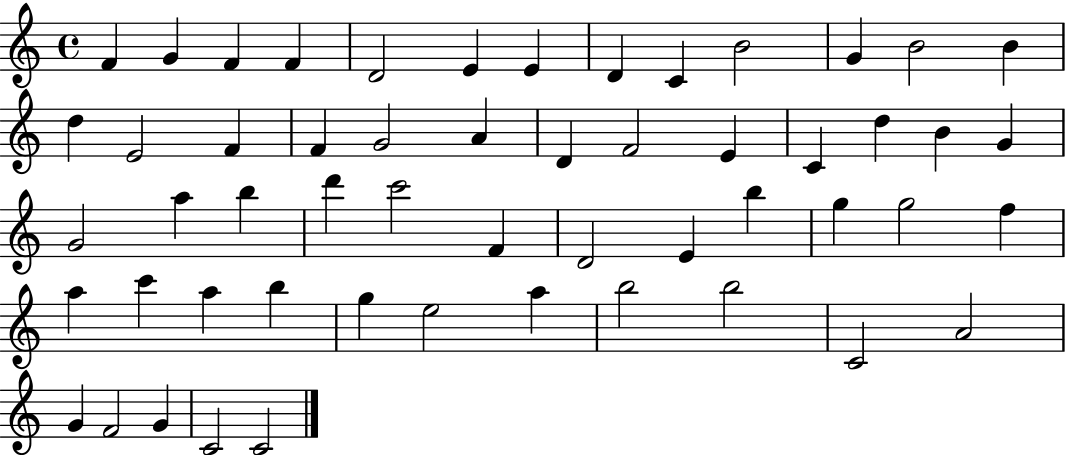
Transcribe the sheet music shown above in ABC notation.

X:1
T:
M:C
L:1/8
K:C
F2 G2 F2 F2 | D4 E2 E2 | D2 C2 B4 | G2 B4 B2 |
d2 E4 F2 | F2 G4 A2 | D2 F4 E2 | C2 d2 B2 G2 |
G4 a2 b2 | d'2 c'4 F2 | D4 E2 b2 | g2 g4 f2 |
a2 c'2 a2 b2 | g2 e4 a2 | b4 b4 | C4 A4 |
G2 F4 G2 | C4 C4 |]